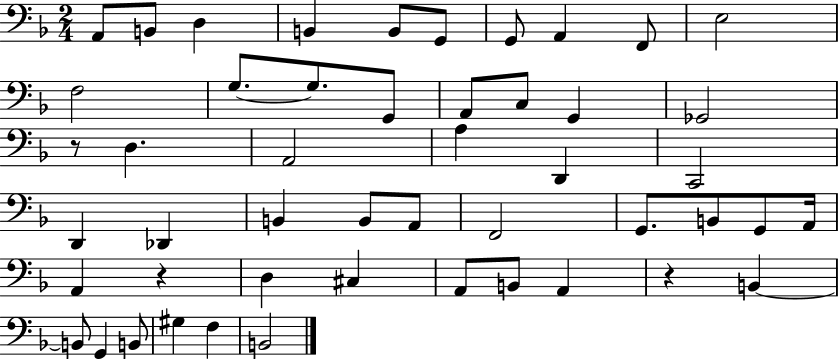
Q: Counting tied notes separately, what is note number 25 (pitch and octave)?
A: Db2